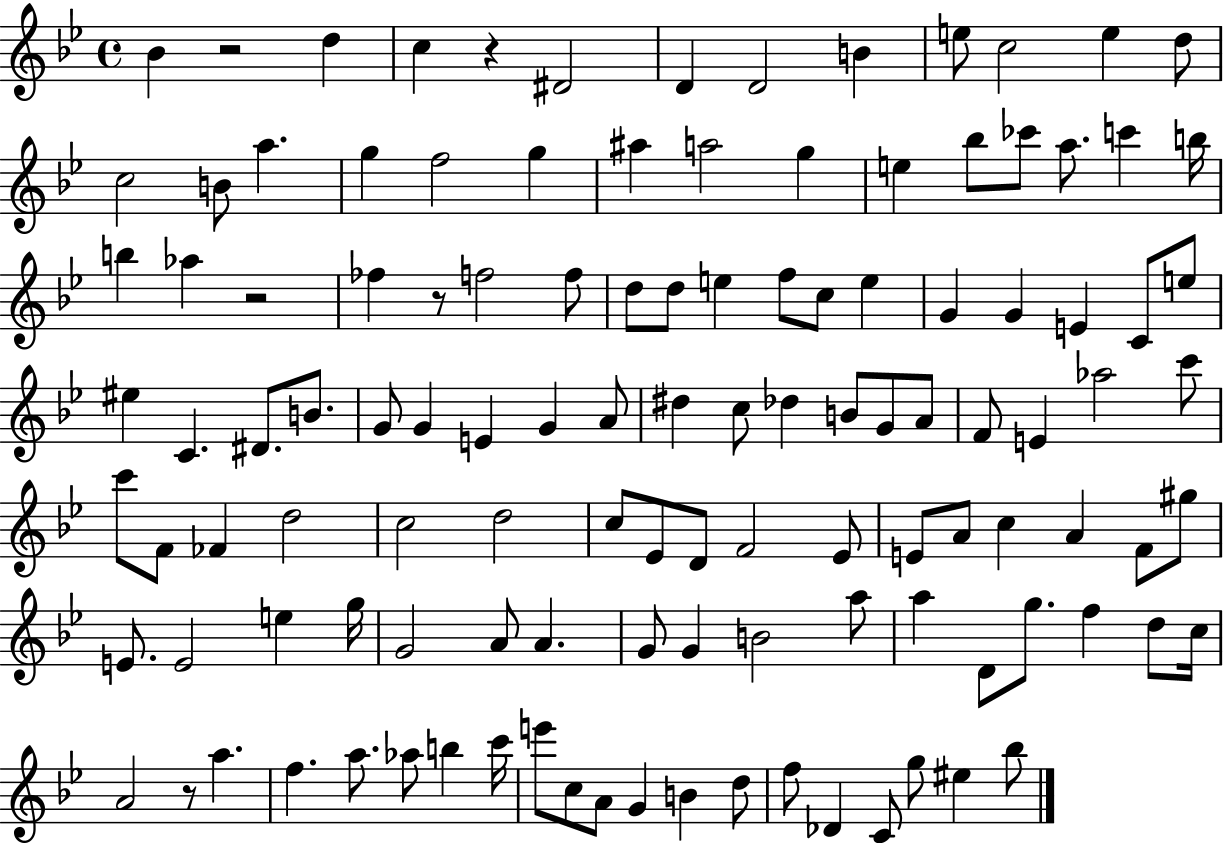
Bb4/q R/h D5/q C5/q R/q D#4/h D4/q D4/h B4/q E5/e C5/h E5/q D5/e C5/h B4/e A5/q. G5/q F5/h G5/q A#5/q A5/h G5/q E5/q Bb5/e Cb6/e A5/e. C6/q B5/s B5/q Ab5/q R/h Fb5/q R/e F5/h F5/e D5/e D5/e E5/q F5/e C5/e E5/q G4/q G4/q E4/q C4/e E5/e E#5/q C4/q. D#4/e. B4/e. G4/e G4/q E4/q G4/q A4/e D#5/q C5/e Db5/q B4/e G4/e A4/e F4/e E4/q Ab5/h C6/e C6/e F4/e Fb4/q D5/h C5/h D5/h C5/e Eb4/e D4/e F4/h Eb4/e E4/e A4/e C5/q A4/q F4/e G#5/e E4/e. E4/h E5/q G5/s G4/h A4/e A4/q. G4/e G4/q B4/h A5/e A5/q D4/e G5/e. F5/q D5/e C5/s A4/h R/e A5/q. F5/q. A5/e. Ab5/e B5/q C6/s E6/e C5/e A4/e G4/q B4/q D5/e F5/e Db4/q C4/e G5/e E#5/q Bb5/e